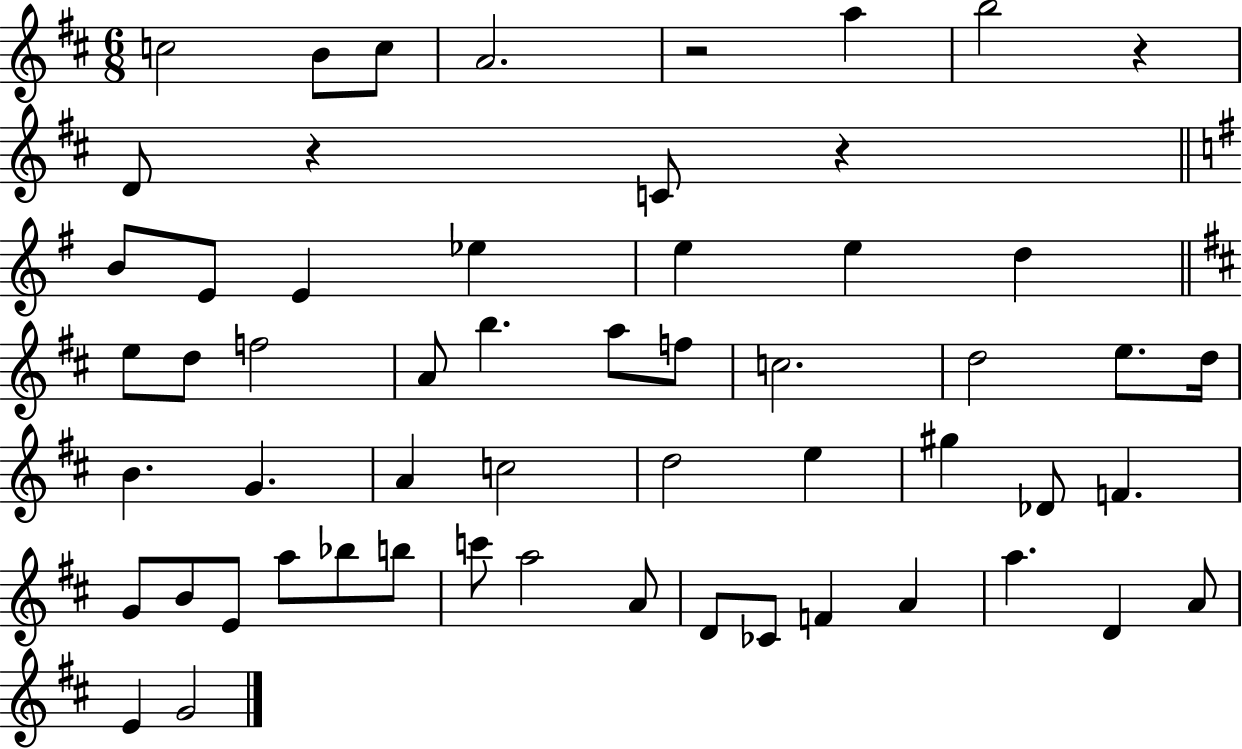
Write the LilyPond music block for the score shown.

{
  \clef treble
  \numericTimeSignature
  \time 6/8
  \key d \major
  c''2 b'8 c''8 | a'2. | r2 a''4 | b''2 r4 | \break d'8 r4 c'8 r4 | \bar "||" \break \key g \major b'8 e'8 e'4 ees''4 | e''4 e''4 d''4 | \bar "||" \break \key b \minor e''8 d''8 f''2 | a'8 b''4. a''8 f''8 | c''2. | d''2 e''8. d''16 | \break b'4. g'4. | a'4 c''2 | d''2 e''4 | gis''4 des'8 f'4. | \break g'8 b'8 e'8 a''8 bes''8 b''8 | c'''8 a''2 a'8 | d'8 ces'8 f'4 a'4 | a''4. d'4 a'8 | \break e'4 g'2 | \bar "|."
}